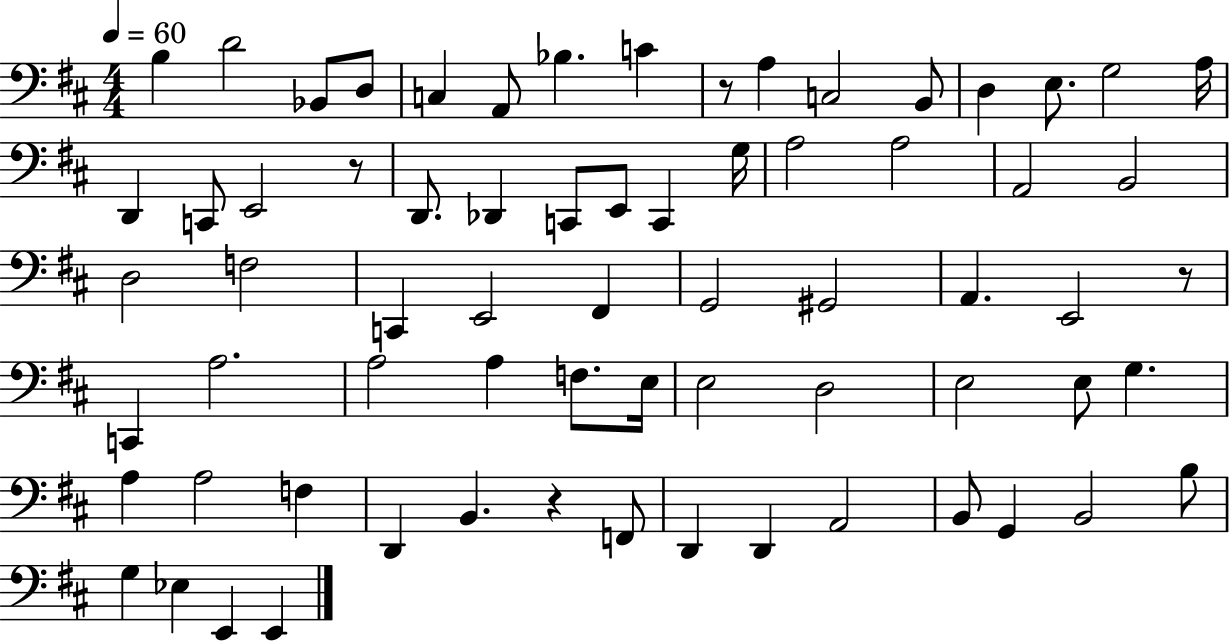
{
  \clef bass
  \numericTimeSignature
  \time 4/4
  \key d \major
  \tempo 4 = 60
  b4 d'2 bes,8 d8 | c4 a,8 bes4. c'4 | r8 a4 c2 b,8 | d4 e8. g2 a16 | \break d,4 c,8 e,2 r8 | d,8. des,4 c,8 e,8 c,4 g16 | a2 a2 | a,2 b,2 | \break d2 f2 | c,4 e,2 fis,4 | g,2 gis,2 | a,4. e,2 r8 | \break c,4 a2. | a2 a4 f8. e16 | e2 d2 | e2 e8 g4. | \break a4 a2 f4 | d,4 b,4. r4 f,8 | d,4 d,4 a,2 | b,8 g,4 b,2 b8 | \break g4 ees4 e,4 e,4 | \bar "|."
}